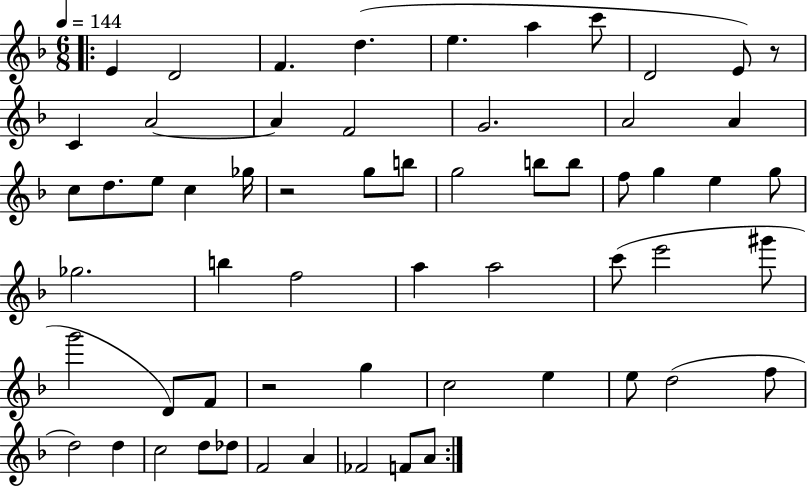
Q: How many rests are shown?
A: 3